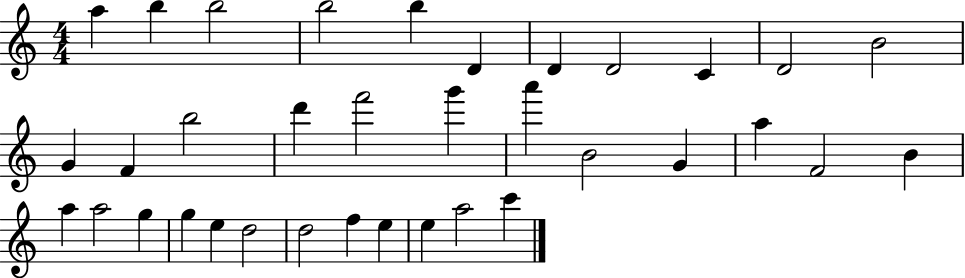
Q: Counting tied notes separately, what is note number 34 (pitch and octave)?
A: A5